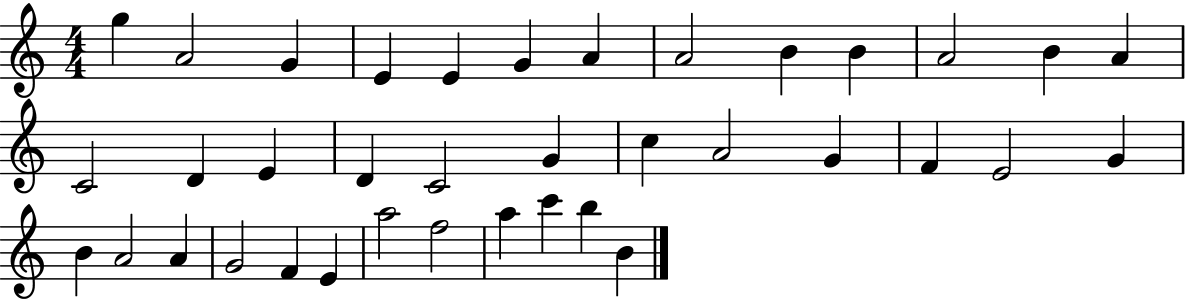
G5/q A4/h G4/q E4/q E4/q G4/q A4/q A4/h B4/q B4/q A4/h B4/q A4/q C4/h D4/q E4/q D4/q C4/h G4/q C5/q A4/h G4/q F4/q E4/h G4/q B4/q A4/h A4/q G4/h F4/q E4/q A5/h F5/h A5/q C6/q B5/q B4/q